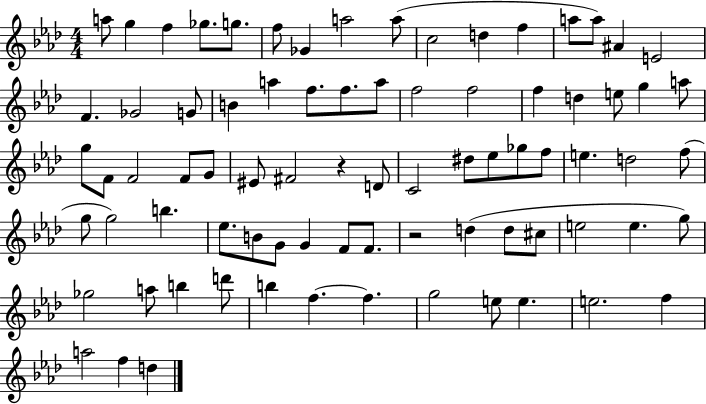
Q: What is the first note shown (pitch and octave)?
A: A5